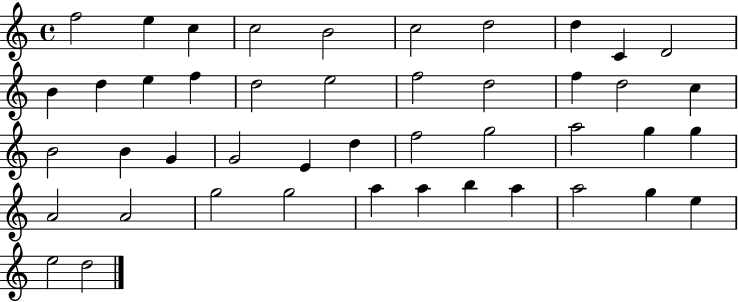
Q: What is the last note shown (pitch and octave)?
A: D5